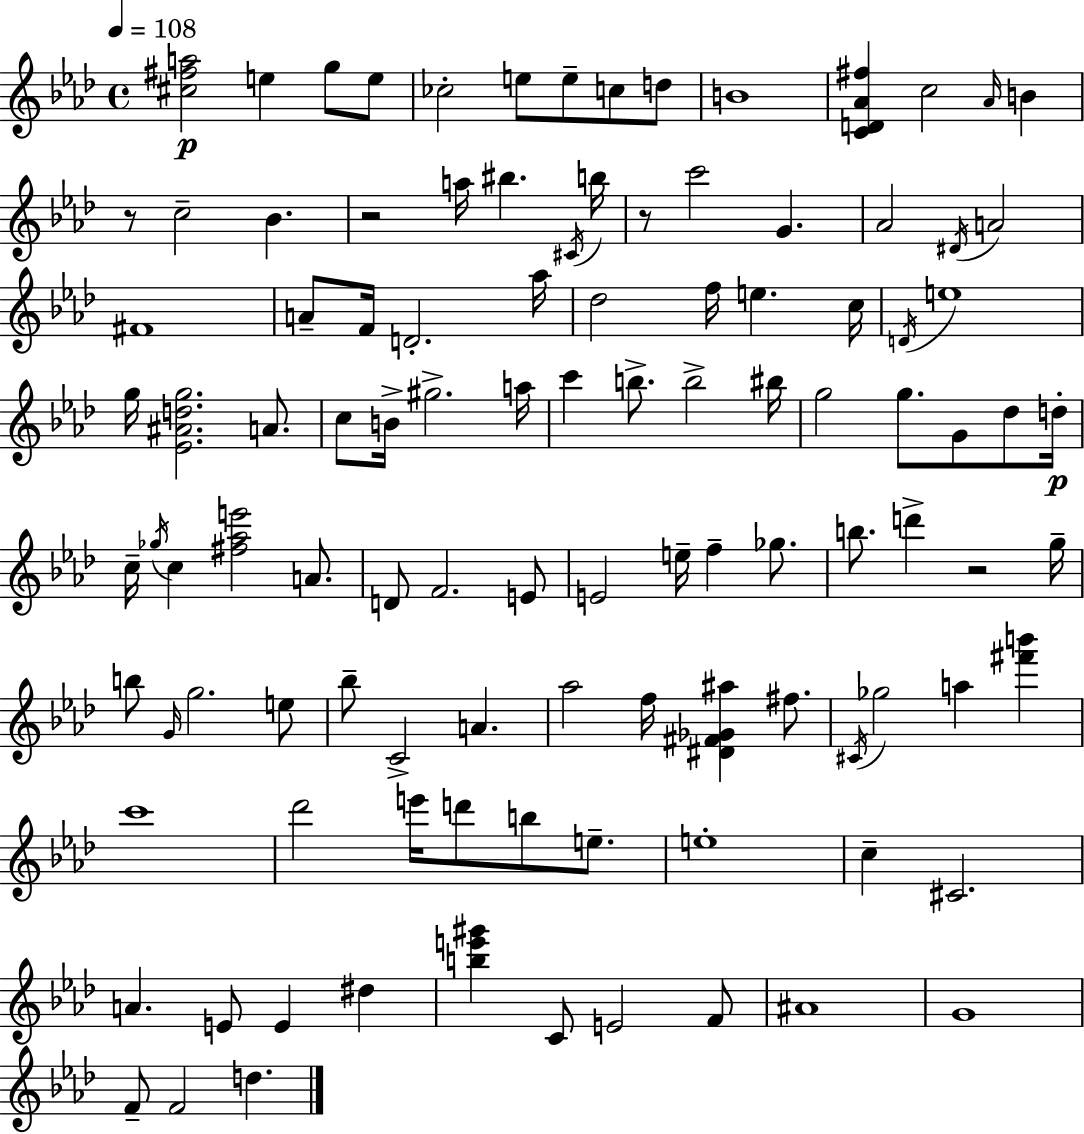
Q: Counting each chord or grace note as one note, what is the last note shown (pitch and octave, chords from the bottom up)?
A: D5